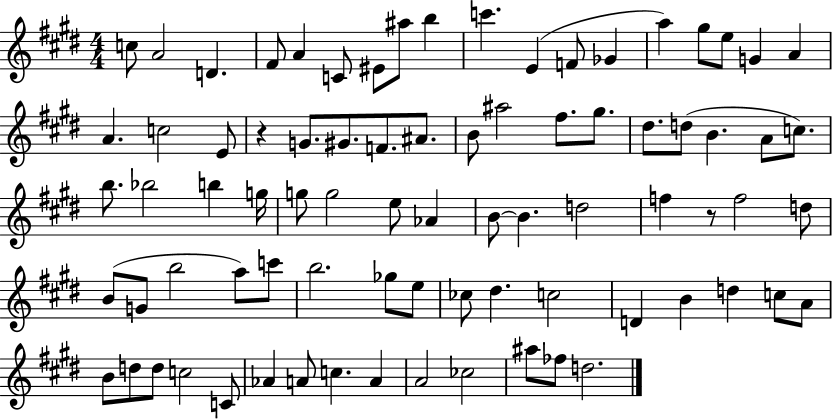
X:1
T:
M:4/4
L:1/8
K:E
=c A4 =D3 | F A2 =C ^E ^a b2 | =c'3 (E2 =F _G2 | a2) g e =G2 A2 |
A3 =c4 E | z2 =G3/2 ^G3/2 =F3/2 ^A3/2 | B ^a4 f3/2 g3/2 | d3/2 (=d B3 A =c3/2) |
b3/2 _b4 =b2 =g/2 | =g =g4 e _A2 | B- B3 =d4 | =f2 z =f4 =d |
(B =G b4 a) =c' | b6 _g e | _c d3 =c4 | =D2 B2 =d2 =c A |
B =d =d =c4 =C | _A2 =A =c3 =A2 | A4 _c4 | ^a _f =d6 |]